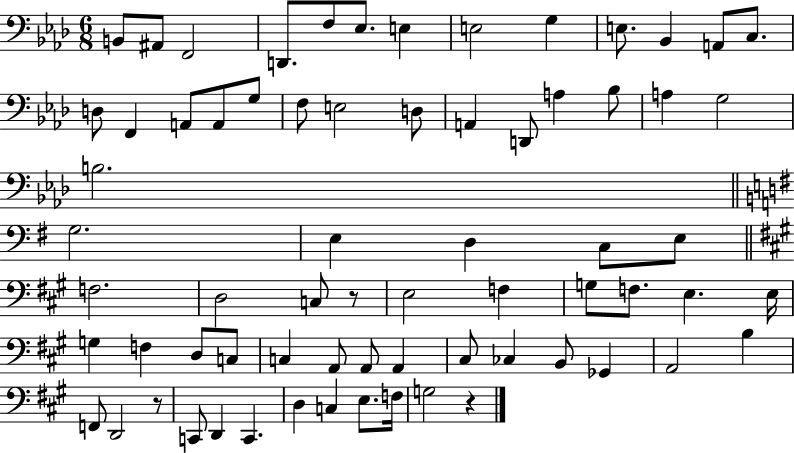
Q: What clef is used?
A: bass